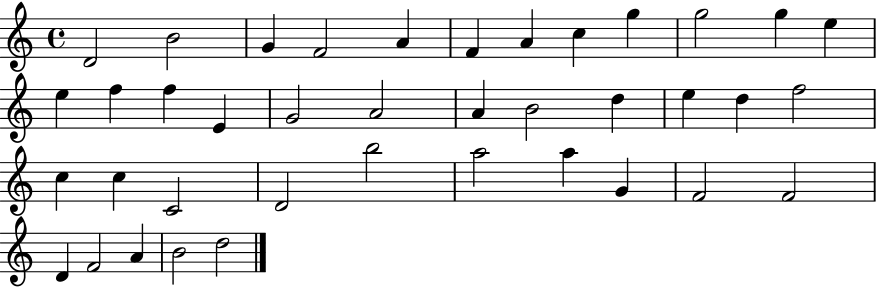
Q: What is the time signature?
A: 4/4